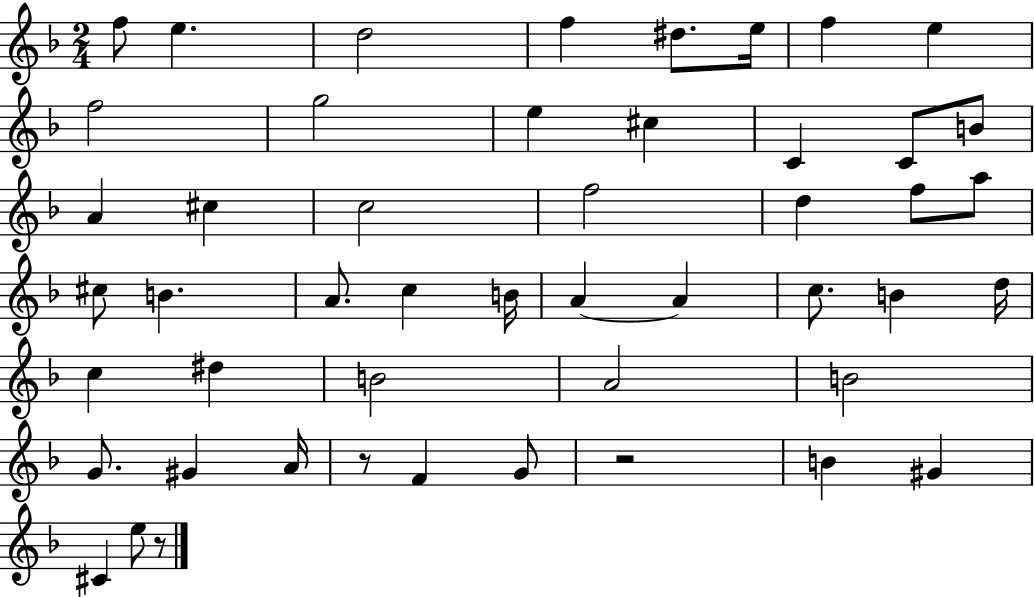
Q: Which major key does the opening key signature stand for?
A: F major